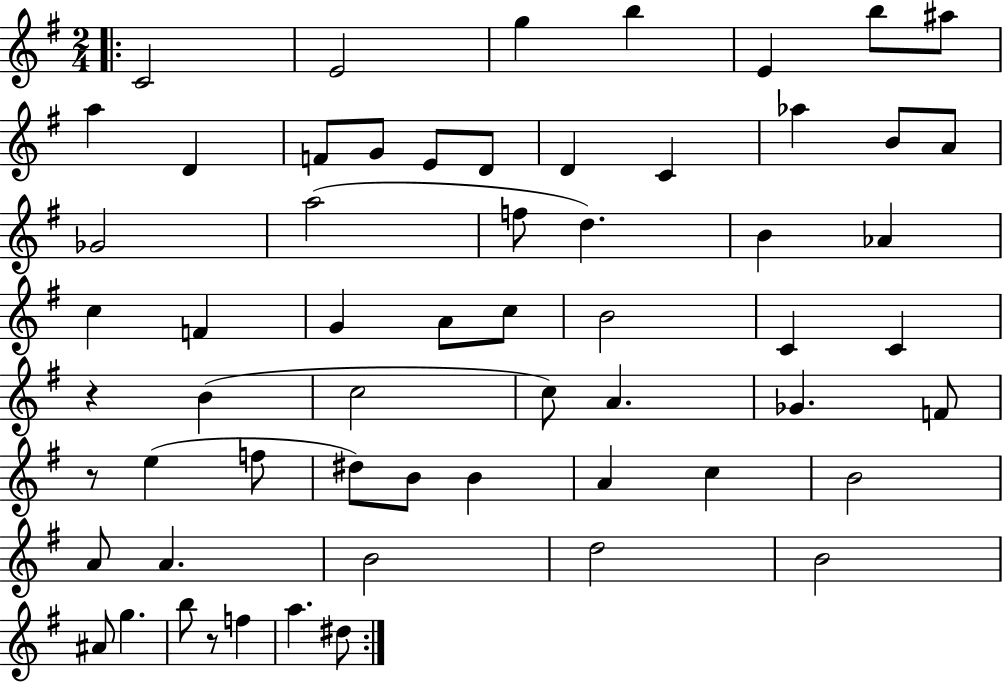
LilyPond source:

{
  \clef treble
  \numericTimeSignature
  \time 2/4
  \key g \major
  \repeat volta 2 { \bar ".|:" c'2 | e'2 | g''4 b''4 | e'4 b''8 ais''8 | \break a''4 d'4 | f'8 g'8 e'8 d'8 | d'4 c'4 | aes''4 b'8 a'8 | \break ges'2 | a''2( | f''8 d''4.) | b'4 aes'4 | \break c''4 f'4 | g'4 a'8 c''8 | b'2 | c'4 c'4 | \break r4 b'4( | c''2 | c''8) a'4. | ges'4. f'8 | \break r8 e''4( f''8 | dis''8) b'8 b'4 | a'4 c''4 | b'2 | \break a'8 a'4. | b'2 | d''2 | b'2 | \break ais'8 g''4. | b''8 r8 f''4 | a''4. dis''8 | }
}